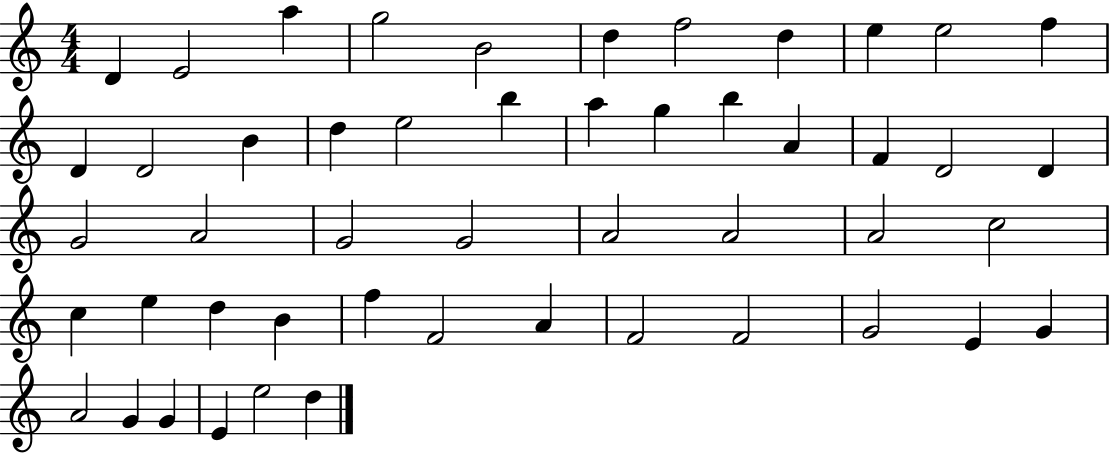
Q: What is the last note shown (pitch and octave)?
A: D5